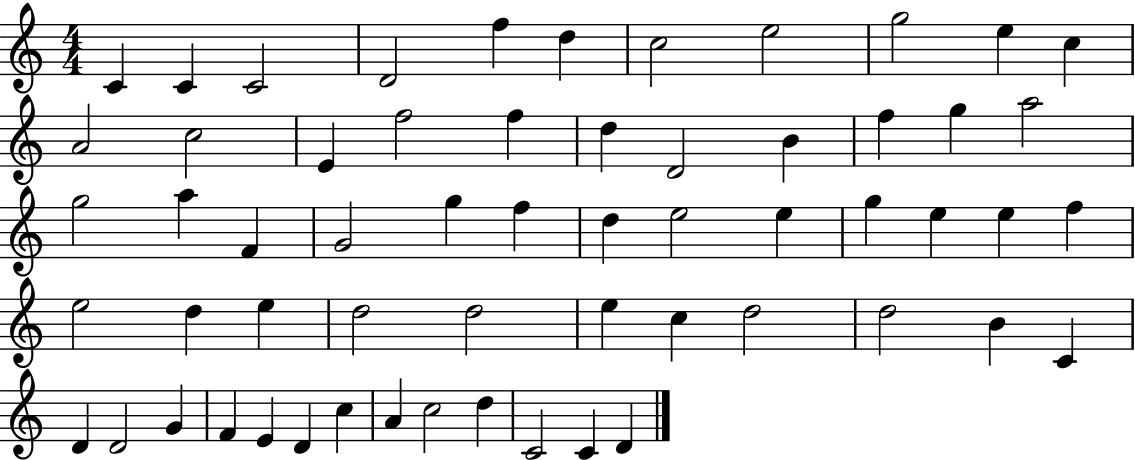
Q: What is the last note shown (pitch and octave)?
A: D4